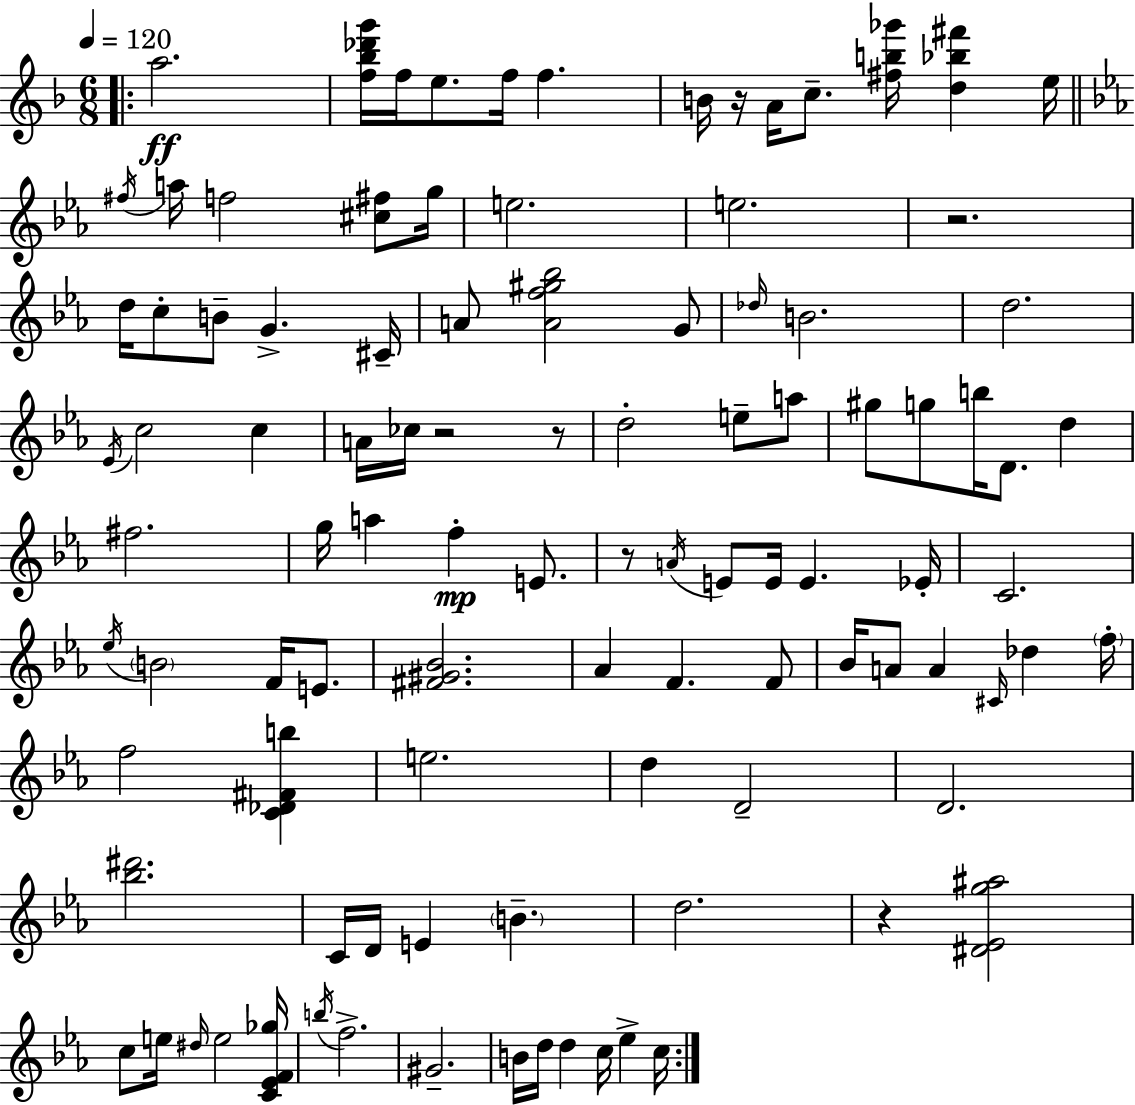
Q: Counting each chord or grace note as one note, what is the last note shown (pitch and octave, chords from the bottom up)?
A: C5